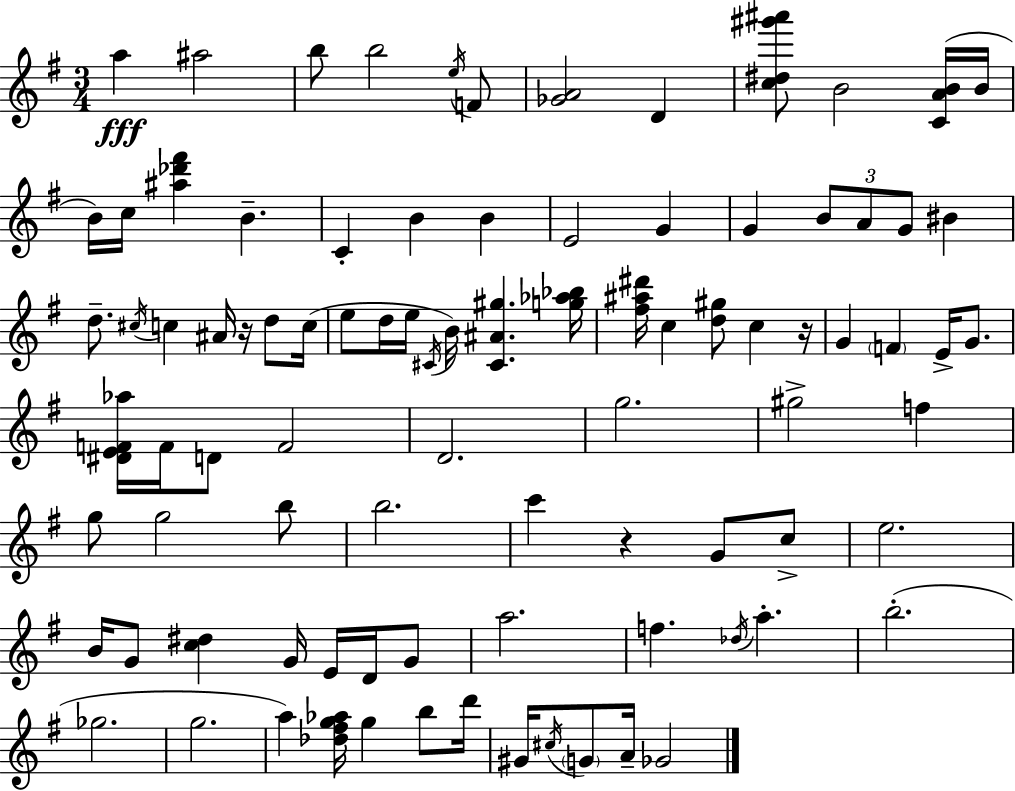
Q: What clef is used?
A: treble